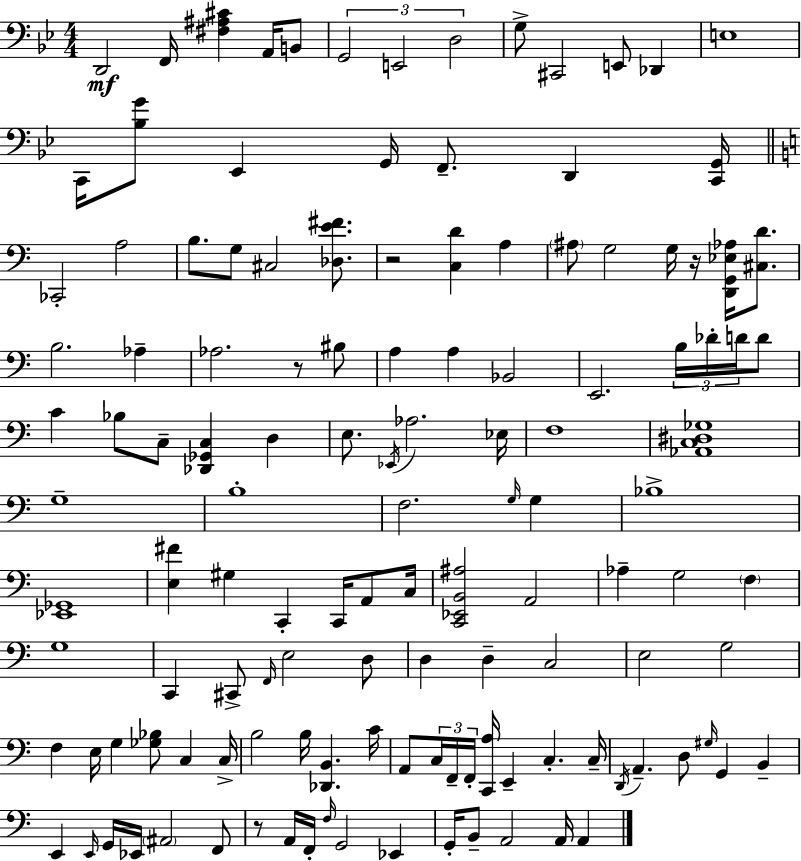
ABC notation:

X:1
T:
M:4/4
L:1/8
K:Gm clef=bass
!mf!D,,4 F,,/2 [^F,^A,^C]2 =A,,/2 =B,, | (3G,,4 =E,,4 D,4 | !accent!G, ^C,,4 =E,, _D,,2 | =E,8 |
C,,/2 [B,G] E,,2 G,,/2 !tenuto!F,,3/2 D,,2 [C,,G,,]/2 ||
K:C clef=bass
._C,,4 A,4 | B,3/2 G, ^C,4 [_D,E^F]3/2 | z4 [C,D]2 A,2 | ^A, G,4 G,/2 z/2 [D,,G,,_E,_A,]/2 [^C,D]3/2 |
B,6 !tenuto!_A,2 | _A,6 z ^B, | A,2 A,2 _B,,4 | E,,6 (3B,/2 ._D/2 =D/2 =D |
C2 _B, !tenuto!C, [_D,,_G,,C,]2 =D,2 | E,3/2 {/_E,,/2} _A,6 _E,/2 | F,8 | [_A,,C,^D,_G,]8 |
!tenuto!G,8 | .B,8 | F,6 {G,/2} G,2 | !accent!_B,8 |
[_E,,_G,,]8 | [E,^F]2 ^G,2 .C,,2 C,,/2 A,, C,/2 | [C,,_E,,B,,^A,]4 =A,,4 | !tenuto!_A,2 G,4 F,2 |
G,8 | C,,2 !accent!^C,, {F,,/2} E,4 D, | D,2 !tenuto!D,2 C,4 | E,4 G,4 |
F,2 E,/2 G,2 [_G,_B,] C,2 !accent!C,/2 | B,4 B,/2 [_D,,B,,]3 C/2 | A,, (3C,/2 !tenuto!F,,/2 .F,,/2 [C,,A,]/2 !tenuto!E,,2 .C,3 !tenuto!C,/2 | {/D,,/2} !tenuto!A,,3 D, {^G,/2} =G,,2 !tenuto!B,,2 |
E,,2 {E,,/2} G,,/2 _E,,/2 ^A,,4 F,, | z A,,/2 .F,,/2 {F,/2} G,,4 _E,,2 | .G,,/2 !tenuto!B,, A,,4 A,,/2 A,,2 |]